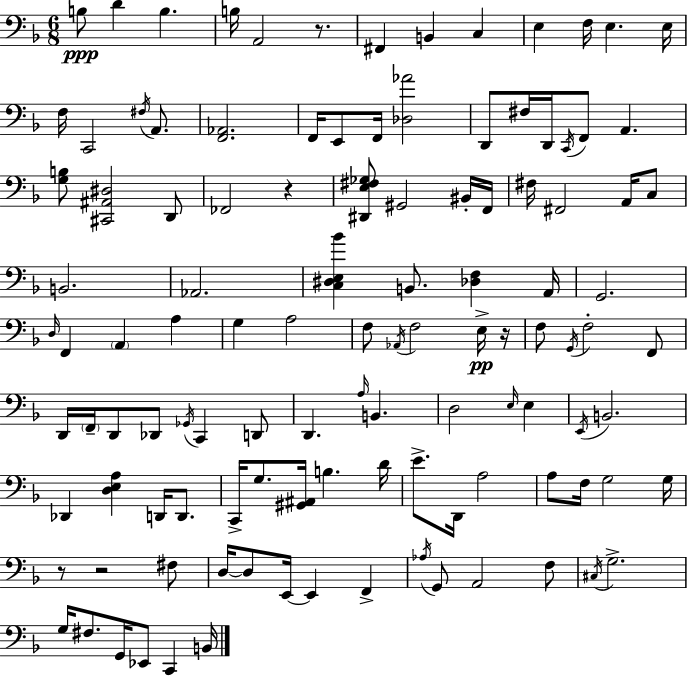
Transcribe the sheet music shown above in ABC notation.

X:1
T:
M:6/8
L:1/8
K:Dm clef=bass
!ppp!=B, D2 =B,3 | =B,/2 A,,4 z3/2 | ^F,,2 =B,,2 C,2 | E,2 F,/2 E,3 E,/2 |
F,/2 C,,4 {/^F,/2} A,,3/2 | [F,,_A,,]6 | F,,/2 E,, F,,/2 [_D,_A]4 | D,, ^F,/2 D,,/2 {/C,,/2} =F,, A,,3 |
[G,=B,] [^C,,^A,,^D,]4 =D,, | _F,,4 z2 | [^D,,E,^F,_G,] ^G,,4 .^B,,/2 =F,,/2 | ^F,/2 ^F,,4 A,,/2 C, |
=B,,6 | _A,,6 | [C,^D,E,B]2 =B,,3/2 [_D,F,]2 A,,/2 | G,,6 |
{D,/2} F,,2 A,,2 A,2 | G,2 A,4 | F, {/_A,,/2} F,4 !pp!!accent!E,/2 z/2 | F, {/G,,/2} .F,4 F,, |
D,,/2 !tenuto!F,,/2 D,, _D,, {/_G,,/2} C,,2 =D,, | D,,3 {A,/2} =B,,3 | D,4 {E,/2} E,2 | {/E,,/2} =B,,6 |
_D,,2 [=D,E,A,]2 =D,,/2 =D,,3/2 | !accent!C,,/2 G,3/2 [^G,,^A,,]/2 =B,3 D/2 | !accent!E3/2 D,,/2 A,4 | A, F,/2 G,4 G,/2 |
z z4 ^F, | D,/2- D, E,,/2- E,,2 !accent!F,,2 | {/_A,/2} G,, =A,,4 F, | {/^C,/2} !accent!G,6 |
G,/2 ^F,3/2 G,,/2 _E,, C,,2 =B,,/2 |]